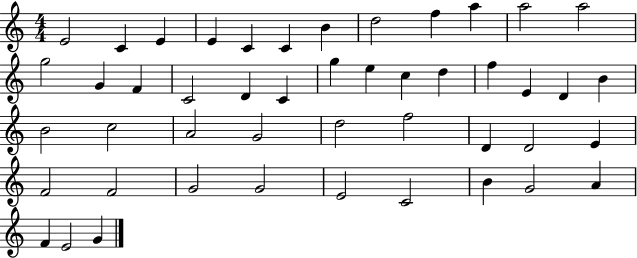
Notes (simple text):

E4/h C4/q E4/q E4/q C4/q C4/q B4/q D5/h F5/q A5/q A5/h A5/h G5/h G4/q F4/q C4/h D4/q C4/q G5/q E5/q C5/q D5/q F5/q E4/q D4/q B4/q B4/h C5/h A4/h G4/h D5/h F5/h D4/q D4/h E4/q F4/h F4/h G4/h G4/h E4/h C4/h B4/q G4/h A4/q F4/q E4/h G4/q